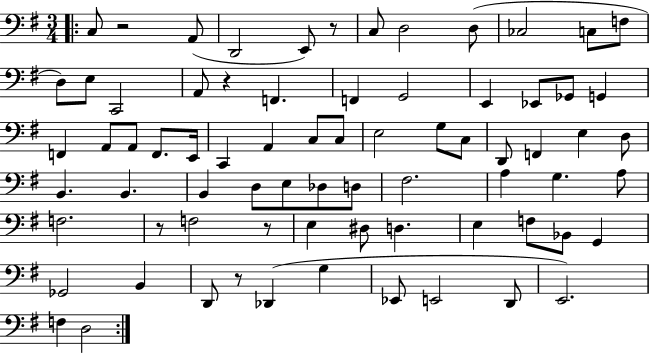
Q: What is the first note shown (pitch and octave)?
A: C3